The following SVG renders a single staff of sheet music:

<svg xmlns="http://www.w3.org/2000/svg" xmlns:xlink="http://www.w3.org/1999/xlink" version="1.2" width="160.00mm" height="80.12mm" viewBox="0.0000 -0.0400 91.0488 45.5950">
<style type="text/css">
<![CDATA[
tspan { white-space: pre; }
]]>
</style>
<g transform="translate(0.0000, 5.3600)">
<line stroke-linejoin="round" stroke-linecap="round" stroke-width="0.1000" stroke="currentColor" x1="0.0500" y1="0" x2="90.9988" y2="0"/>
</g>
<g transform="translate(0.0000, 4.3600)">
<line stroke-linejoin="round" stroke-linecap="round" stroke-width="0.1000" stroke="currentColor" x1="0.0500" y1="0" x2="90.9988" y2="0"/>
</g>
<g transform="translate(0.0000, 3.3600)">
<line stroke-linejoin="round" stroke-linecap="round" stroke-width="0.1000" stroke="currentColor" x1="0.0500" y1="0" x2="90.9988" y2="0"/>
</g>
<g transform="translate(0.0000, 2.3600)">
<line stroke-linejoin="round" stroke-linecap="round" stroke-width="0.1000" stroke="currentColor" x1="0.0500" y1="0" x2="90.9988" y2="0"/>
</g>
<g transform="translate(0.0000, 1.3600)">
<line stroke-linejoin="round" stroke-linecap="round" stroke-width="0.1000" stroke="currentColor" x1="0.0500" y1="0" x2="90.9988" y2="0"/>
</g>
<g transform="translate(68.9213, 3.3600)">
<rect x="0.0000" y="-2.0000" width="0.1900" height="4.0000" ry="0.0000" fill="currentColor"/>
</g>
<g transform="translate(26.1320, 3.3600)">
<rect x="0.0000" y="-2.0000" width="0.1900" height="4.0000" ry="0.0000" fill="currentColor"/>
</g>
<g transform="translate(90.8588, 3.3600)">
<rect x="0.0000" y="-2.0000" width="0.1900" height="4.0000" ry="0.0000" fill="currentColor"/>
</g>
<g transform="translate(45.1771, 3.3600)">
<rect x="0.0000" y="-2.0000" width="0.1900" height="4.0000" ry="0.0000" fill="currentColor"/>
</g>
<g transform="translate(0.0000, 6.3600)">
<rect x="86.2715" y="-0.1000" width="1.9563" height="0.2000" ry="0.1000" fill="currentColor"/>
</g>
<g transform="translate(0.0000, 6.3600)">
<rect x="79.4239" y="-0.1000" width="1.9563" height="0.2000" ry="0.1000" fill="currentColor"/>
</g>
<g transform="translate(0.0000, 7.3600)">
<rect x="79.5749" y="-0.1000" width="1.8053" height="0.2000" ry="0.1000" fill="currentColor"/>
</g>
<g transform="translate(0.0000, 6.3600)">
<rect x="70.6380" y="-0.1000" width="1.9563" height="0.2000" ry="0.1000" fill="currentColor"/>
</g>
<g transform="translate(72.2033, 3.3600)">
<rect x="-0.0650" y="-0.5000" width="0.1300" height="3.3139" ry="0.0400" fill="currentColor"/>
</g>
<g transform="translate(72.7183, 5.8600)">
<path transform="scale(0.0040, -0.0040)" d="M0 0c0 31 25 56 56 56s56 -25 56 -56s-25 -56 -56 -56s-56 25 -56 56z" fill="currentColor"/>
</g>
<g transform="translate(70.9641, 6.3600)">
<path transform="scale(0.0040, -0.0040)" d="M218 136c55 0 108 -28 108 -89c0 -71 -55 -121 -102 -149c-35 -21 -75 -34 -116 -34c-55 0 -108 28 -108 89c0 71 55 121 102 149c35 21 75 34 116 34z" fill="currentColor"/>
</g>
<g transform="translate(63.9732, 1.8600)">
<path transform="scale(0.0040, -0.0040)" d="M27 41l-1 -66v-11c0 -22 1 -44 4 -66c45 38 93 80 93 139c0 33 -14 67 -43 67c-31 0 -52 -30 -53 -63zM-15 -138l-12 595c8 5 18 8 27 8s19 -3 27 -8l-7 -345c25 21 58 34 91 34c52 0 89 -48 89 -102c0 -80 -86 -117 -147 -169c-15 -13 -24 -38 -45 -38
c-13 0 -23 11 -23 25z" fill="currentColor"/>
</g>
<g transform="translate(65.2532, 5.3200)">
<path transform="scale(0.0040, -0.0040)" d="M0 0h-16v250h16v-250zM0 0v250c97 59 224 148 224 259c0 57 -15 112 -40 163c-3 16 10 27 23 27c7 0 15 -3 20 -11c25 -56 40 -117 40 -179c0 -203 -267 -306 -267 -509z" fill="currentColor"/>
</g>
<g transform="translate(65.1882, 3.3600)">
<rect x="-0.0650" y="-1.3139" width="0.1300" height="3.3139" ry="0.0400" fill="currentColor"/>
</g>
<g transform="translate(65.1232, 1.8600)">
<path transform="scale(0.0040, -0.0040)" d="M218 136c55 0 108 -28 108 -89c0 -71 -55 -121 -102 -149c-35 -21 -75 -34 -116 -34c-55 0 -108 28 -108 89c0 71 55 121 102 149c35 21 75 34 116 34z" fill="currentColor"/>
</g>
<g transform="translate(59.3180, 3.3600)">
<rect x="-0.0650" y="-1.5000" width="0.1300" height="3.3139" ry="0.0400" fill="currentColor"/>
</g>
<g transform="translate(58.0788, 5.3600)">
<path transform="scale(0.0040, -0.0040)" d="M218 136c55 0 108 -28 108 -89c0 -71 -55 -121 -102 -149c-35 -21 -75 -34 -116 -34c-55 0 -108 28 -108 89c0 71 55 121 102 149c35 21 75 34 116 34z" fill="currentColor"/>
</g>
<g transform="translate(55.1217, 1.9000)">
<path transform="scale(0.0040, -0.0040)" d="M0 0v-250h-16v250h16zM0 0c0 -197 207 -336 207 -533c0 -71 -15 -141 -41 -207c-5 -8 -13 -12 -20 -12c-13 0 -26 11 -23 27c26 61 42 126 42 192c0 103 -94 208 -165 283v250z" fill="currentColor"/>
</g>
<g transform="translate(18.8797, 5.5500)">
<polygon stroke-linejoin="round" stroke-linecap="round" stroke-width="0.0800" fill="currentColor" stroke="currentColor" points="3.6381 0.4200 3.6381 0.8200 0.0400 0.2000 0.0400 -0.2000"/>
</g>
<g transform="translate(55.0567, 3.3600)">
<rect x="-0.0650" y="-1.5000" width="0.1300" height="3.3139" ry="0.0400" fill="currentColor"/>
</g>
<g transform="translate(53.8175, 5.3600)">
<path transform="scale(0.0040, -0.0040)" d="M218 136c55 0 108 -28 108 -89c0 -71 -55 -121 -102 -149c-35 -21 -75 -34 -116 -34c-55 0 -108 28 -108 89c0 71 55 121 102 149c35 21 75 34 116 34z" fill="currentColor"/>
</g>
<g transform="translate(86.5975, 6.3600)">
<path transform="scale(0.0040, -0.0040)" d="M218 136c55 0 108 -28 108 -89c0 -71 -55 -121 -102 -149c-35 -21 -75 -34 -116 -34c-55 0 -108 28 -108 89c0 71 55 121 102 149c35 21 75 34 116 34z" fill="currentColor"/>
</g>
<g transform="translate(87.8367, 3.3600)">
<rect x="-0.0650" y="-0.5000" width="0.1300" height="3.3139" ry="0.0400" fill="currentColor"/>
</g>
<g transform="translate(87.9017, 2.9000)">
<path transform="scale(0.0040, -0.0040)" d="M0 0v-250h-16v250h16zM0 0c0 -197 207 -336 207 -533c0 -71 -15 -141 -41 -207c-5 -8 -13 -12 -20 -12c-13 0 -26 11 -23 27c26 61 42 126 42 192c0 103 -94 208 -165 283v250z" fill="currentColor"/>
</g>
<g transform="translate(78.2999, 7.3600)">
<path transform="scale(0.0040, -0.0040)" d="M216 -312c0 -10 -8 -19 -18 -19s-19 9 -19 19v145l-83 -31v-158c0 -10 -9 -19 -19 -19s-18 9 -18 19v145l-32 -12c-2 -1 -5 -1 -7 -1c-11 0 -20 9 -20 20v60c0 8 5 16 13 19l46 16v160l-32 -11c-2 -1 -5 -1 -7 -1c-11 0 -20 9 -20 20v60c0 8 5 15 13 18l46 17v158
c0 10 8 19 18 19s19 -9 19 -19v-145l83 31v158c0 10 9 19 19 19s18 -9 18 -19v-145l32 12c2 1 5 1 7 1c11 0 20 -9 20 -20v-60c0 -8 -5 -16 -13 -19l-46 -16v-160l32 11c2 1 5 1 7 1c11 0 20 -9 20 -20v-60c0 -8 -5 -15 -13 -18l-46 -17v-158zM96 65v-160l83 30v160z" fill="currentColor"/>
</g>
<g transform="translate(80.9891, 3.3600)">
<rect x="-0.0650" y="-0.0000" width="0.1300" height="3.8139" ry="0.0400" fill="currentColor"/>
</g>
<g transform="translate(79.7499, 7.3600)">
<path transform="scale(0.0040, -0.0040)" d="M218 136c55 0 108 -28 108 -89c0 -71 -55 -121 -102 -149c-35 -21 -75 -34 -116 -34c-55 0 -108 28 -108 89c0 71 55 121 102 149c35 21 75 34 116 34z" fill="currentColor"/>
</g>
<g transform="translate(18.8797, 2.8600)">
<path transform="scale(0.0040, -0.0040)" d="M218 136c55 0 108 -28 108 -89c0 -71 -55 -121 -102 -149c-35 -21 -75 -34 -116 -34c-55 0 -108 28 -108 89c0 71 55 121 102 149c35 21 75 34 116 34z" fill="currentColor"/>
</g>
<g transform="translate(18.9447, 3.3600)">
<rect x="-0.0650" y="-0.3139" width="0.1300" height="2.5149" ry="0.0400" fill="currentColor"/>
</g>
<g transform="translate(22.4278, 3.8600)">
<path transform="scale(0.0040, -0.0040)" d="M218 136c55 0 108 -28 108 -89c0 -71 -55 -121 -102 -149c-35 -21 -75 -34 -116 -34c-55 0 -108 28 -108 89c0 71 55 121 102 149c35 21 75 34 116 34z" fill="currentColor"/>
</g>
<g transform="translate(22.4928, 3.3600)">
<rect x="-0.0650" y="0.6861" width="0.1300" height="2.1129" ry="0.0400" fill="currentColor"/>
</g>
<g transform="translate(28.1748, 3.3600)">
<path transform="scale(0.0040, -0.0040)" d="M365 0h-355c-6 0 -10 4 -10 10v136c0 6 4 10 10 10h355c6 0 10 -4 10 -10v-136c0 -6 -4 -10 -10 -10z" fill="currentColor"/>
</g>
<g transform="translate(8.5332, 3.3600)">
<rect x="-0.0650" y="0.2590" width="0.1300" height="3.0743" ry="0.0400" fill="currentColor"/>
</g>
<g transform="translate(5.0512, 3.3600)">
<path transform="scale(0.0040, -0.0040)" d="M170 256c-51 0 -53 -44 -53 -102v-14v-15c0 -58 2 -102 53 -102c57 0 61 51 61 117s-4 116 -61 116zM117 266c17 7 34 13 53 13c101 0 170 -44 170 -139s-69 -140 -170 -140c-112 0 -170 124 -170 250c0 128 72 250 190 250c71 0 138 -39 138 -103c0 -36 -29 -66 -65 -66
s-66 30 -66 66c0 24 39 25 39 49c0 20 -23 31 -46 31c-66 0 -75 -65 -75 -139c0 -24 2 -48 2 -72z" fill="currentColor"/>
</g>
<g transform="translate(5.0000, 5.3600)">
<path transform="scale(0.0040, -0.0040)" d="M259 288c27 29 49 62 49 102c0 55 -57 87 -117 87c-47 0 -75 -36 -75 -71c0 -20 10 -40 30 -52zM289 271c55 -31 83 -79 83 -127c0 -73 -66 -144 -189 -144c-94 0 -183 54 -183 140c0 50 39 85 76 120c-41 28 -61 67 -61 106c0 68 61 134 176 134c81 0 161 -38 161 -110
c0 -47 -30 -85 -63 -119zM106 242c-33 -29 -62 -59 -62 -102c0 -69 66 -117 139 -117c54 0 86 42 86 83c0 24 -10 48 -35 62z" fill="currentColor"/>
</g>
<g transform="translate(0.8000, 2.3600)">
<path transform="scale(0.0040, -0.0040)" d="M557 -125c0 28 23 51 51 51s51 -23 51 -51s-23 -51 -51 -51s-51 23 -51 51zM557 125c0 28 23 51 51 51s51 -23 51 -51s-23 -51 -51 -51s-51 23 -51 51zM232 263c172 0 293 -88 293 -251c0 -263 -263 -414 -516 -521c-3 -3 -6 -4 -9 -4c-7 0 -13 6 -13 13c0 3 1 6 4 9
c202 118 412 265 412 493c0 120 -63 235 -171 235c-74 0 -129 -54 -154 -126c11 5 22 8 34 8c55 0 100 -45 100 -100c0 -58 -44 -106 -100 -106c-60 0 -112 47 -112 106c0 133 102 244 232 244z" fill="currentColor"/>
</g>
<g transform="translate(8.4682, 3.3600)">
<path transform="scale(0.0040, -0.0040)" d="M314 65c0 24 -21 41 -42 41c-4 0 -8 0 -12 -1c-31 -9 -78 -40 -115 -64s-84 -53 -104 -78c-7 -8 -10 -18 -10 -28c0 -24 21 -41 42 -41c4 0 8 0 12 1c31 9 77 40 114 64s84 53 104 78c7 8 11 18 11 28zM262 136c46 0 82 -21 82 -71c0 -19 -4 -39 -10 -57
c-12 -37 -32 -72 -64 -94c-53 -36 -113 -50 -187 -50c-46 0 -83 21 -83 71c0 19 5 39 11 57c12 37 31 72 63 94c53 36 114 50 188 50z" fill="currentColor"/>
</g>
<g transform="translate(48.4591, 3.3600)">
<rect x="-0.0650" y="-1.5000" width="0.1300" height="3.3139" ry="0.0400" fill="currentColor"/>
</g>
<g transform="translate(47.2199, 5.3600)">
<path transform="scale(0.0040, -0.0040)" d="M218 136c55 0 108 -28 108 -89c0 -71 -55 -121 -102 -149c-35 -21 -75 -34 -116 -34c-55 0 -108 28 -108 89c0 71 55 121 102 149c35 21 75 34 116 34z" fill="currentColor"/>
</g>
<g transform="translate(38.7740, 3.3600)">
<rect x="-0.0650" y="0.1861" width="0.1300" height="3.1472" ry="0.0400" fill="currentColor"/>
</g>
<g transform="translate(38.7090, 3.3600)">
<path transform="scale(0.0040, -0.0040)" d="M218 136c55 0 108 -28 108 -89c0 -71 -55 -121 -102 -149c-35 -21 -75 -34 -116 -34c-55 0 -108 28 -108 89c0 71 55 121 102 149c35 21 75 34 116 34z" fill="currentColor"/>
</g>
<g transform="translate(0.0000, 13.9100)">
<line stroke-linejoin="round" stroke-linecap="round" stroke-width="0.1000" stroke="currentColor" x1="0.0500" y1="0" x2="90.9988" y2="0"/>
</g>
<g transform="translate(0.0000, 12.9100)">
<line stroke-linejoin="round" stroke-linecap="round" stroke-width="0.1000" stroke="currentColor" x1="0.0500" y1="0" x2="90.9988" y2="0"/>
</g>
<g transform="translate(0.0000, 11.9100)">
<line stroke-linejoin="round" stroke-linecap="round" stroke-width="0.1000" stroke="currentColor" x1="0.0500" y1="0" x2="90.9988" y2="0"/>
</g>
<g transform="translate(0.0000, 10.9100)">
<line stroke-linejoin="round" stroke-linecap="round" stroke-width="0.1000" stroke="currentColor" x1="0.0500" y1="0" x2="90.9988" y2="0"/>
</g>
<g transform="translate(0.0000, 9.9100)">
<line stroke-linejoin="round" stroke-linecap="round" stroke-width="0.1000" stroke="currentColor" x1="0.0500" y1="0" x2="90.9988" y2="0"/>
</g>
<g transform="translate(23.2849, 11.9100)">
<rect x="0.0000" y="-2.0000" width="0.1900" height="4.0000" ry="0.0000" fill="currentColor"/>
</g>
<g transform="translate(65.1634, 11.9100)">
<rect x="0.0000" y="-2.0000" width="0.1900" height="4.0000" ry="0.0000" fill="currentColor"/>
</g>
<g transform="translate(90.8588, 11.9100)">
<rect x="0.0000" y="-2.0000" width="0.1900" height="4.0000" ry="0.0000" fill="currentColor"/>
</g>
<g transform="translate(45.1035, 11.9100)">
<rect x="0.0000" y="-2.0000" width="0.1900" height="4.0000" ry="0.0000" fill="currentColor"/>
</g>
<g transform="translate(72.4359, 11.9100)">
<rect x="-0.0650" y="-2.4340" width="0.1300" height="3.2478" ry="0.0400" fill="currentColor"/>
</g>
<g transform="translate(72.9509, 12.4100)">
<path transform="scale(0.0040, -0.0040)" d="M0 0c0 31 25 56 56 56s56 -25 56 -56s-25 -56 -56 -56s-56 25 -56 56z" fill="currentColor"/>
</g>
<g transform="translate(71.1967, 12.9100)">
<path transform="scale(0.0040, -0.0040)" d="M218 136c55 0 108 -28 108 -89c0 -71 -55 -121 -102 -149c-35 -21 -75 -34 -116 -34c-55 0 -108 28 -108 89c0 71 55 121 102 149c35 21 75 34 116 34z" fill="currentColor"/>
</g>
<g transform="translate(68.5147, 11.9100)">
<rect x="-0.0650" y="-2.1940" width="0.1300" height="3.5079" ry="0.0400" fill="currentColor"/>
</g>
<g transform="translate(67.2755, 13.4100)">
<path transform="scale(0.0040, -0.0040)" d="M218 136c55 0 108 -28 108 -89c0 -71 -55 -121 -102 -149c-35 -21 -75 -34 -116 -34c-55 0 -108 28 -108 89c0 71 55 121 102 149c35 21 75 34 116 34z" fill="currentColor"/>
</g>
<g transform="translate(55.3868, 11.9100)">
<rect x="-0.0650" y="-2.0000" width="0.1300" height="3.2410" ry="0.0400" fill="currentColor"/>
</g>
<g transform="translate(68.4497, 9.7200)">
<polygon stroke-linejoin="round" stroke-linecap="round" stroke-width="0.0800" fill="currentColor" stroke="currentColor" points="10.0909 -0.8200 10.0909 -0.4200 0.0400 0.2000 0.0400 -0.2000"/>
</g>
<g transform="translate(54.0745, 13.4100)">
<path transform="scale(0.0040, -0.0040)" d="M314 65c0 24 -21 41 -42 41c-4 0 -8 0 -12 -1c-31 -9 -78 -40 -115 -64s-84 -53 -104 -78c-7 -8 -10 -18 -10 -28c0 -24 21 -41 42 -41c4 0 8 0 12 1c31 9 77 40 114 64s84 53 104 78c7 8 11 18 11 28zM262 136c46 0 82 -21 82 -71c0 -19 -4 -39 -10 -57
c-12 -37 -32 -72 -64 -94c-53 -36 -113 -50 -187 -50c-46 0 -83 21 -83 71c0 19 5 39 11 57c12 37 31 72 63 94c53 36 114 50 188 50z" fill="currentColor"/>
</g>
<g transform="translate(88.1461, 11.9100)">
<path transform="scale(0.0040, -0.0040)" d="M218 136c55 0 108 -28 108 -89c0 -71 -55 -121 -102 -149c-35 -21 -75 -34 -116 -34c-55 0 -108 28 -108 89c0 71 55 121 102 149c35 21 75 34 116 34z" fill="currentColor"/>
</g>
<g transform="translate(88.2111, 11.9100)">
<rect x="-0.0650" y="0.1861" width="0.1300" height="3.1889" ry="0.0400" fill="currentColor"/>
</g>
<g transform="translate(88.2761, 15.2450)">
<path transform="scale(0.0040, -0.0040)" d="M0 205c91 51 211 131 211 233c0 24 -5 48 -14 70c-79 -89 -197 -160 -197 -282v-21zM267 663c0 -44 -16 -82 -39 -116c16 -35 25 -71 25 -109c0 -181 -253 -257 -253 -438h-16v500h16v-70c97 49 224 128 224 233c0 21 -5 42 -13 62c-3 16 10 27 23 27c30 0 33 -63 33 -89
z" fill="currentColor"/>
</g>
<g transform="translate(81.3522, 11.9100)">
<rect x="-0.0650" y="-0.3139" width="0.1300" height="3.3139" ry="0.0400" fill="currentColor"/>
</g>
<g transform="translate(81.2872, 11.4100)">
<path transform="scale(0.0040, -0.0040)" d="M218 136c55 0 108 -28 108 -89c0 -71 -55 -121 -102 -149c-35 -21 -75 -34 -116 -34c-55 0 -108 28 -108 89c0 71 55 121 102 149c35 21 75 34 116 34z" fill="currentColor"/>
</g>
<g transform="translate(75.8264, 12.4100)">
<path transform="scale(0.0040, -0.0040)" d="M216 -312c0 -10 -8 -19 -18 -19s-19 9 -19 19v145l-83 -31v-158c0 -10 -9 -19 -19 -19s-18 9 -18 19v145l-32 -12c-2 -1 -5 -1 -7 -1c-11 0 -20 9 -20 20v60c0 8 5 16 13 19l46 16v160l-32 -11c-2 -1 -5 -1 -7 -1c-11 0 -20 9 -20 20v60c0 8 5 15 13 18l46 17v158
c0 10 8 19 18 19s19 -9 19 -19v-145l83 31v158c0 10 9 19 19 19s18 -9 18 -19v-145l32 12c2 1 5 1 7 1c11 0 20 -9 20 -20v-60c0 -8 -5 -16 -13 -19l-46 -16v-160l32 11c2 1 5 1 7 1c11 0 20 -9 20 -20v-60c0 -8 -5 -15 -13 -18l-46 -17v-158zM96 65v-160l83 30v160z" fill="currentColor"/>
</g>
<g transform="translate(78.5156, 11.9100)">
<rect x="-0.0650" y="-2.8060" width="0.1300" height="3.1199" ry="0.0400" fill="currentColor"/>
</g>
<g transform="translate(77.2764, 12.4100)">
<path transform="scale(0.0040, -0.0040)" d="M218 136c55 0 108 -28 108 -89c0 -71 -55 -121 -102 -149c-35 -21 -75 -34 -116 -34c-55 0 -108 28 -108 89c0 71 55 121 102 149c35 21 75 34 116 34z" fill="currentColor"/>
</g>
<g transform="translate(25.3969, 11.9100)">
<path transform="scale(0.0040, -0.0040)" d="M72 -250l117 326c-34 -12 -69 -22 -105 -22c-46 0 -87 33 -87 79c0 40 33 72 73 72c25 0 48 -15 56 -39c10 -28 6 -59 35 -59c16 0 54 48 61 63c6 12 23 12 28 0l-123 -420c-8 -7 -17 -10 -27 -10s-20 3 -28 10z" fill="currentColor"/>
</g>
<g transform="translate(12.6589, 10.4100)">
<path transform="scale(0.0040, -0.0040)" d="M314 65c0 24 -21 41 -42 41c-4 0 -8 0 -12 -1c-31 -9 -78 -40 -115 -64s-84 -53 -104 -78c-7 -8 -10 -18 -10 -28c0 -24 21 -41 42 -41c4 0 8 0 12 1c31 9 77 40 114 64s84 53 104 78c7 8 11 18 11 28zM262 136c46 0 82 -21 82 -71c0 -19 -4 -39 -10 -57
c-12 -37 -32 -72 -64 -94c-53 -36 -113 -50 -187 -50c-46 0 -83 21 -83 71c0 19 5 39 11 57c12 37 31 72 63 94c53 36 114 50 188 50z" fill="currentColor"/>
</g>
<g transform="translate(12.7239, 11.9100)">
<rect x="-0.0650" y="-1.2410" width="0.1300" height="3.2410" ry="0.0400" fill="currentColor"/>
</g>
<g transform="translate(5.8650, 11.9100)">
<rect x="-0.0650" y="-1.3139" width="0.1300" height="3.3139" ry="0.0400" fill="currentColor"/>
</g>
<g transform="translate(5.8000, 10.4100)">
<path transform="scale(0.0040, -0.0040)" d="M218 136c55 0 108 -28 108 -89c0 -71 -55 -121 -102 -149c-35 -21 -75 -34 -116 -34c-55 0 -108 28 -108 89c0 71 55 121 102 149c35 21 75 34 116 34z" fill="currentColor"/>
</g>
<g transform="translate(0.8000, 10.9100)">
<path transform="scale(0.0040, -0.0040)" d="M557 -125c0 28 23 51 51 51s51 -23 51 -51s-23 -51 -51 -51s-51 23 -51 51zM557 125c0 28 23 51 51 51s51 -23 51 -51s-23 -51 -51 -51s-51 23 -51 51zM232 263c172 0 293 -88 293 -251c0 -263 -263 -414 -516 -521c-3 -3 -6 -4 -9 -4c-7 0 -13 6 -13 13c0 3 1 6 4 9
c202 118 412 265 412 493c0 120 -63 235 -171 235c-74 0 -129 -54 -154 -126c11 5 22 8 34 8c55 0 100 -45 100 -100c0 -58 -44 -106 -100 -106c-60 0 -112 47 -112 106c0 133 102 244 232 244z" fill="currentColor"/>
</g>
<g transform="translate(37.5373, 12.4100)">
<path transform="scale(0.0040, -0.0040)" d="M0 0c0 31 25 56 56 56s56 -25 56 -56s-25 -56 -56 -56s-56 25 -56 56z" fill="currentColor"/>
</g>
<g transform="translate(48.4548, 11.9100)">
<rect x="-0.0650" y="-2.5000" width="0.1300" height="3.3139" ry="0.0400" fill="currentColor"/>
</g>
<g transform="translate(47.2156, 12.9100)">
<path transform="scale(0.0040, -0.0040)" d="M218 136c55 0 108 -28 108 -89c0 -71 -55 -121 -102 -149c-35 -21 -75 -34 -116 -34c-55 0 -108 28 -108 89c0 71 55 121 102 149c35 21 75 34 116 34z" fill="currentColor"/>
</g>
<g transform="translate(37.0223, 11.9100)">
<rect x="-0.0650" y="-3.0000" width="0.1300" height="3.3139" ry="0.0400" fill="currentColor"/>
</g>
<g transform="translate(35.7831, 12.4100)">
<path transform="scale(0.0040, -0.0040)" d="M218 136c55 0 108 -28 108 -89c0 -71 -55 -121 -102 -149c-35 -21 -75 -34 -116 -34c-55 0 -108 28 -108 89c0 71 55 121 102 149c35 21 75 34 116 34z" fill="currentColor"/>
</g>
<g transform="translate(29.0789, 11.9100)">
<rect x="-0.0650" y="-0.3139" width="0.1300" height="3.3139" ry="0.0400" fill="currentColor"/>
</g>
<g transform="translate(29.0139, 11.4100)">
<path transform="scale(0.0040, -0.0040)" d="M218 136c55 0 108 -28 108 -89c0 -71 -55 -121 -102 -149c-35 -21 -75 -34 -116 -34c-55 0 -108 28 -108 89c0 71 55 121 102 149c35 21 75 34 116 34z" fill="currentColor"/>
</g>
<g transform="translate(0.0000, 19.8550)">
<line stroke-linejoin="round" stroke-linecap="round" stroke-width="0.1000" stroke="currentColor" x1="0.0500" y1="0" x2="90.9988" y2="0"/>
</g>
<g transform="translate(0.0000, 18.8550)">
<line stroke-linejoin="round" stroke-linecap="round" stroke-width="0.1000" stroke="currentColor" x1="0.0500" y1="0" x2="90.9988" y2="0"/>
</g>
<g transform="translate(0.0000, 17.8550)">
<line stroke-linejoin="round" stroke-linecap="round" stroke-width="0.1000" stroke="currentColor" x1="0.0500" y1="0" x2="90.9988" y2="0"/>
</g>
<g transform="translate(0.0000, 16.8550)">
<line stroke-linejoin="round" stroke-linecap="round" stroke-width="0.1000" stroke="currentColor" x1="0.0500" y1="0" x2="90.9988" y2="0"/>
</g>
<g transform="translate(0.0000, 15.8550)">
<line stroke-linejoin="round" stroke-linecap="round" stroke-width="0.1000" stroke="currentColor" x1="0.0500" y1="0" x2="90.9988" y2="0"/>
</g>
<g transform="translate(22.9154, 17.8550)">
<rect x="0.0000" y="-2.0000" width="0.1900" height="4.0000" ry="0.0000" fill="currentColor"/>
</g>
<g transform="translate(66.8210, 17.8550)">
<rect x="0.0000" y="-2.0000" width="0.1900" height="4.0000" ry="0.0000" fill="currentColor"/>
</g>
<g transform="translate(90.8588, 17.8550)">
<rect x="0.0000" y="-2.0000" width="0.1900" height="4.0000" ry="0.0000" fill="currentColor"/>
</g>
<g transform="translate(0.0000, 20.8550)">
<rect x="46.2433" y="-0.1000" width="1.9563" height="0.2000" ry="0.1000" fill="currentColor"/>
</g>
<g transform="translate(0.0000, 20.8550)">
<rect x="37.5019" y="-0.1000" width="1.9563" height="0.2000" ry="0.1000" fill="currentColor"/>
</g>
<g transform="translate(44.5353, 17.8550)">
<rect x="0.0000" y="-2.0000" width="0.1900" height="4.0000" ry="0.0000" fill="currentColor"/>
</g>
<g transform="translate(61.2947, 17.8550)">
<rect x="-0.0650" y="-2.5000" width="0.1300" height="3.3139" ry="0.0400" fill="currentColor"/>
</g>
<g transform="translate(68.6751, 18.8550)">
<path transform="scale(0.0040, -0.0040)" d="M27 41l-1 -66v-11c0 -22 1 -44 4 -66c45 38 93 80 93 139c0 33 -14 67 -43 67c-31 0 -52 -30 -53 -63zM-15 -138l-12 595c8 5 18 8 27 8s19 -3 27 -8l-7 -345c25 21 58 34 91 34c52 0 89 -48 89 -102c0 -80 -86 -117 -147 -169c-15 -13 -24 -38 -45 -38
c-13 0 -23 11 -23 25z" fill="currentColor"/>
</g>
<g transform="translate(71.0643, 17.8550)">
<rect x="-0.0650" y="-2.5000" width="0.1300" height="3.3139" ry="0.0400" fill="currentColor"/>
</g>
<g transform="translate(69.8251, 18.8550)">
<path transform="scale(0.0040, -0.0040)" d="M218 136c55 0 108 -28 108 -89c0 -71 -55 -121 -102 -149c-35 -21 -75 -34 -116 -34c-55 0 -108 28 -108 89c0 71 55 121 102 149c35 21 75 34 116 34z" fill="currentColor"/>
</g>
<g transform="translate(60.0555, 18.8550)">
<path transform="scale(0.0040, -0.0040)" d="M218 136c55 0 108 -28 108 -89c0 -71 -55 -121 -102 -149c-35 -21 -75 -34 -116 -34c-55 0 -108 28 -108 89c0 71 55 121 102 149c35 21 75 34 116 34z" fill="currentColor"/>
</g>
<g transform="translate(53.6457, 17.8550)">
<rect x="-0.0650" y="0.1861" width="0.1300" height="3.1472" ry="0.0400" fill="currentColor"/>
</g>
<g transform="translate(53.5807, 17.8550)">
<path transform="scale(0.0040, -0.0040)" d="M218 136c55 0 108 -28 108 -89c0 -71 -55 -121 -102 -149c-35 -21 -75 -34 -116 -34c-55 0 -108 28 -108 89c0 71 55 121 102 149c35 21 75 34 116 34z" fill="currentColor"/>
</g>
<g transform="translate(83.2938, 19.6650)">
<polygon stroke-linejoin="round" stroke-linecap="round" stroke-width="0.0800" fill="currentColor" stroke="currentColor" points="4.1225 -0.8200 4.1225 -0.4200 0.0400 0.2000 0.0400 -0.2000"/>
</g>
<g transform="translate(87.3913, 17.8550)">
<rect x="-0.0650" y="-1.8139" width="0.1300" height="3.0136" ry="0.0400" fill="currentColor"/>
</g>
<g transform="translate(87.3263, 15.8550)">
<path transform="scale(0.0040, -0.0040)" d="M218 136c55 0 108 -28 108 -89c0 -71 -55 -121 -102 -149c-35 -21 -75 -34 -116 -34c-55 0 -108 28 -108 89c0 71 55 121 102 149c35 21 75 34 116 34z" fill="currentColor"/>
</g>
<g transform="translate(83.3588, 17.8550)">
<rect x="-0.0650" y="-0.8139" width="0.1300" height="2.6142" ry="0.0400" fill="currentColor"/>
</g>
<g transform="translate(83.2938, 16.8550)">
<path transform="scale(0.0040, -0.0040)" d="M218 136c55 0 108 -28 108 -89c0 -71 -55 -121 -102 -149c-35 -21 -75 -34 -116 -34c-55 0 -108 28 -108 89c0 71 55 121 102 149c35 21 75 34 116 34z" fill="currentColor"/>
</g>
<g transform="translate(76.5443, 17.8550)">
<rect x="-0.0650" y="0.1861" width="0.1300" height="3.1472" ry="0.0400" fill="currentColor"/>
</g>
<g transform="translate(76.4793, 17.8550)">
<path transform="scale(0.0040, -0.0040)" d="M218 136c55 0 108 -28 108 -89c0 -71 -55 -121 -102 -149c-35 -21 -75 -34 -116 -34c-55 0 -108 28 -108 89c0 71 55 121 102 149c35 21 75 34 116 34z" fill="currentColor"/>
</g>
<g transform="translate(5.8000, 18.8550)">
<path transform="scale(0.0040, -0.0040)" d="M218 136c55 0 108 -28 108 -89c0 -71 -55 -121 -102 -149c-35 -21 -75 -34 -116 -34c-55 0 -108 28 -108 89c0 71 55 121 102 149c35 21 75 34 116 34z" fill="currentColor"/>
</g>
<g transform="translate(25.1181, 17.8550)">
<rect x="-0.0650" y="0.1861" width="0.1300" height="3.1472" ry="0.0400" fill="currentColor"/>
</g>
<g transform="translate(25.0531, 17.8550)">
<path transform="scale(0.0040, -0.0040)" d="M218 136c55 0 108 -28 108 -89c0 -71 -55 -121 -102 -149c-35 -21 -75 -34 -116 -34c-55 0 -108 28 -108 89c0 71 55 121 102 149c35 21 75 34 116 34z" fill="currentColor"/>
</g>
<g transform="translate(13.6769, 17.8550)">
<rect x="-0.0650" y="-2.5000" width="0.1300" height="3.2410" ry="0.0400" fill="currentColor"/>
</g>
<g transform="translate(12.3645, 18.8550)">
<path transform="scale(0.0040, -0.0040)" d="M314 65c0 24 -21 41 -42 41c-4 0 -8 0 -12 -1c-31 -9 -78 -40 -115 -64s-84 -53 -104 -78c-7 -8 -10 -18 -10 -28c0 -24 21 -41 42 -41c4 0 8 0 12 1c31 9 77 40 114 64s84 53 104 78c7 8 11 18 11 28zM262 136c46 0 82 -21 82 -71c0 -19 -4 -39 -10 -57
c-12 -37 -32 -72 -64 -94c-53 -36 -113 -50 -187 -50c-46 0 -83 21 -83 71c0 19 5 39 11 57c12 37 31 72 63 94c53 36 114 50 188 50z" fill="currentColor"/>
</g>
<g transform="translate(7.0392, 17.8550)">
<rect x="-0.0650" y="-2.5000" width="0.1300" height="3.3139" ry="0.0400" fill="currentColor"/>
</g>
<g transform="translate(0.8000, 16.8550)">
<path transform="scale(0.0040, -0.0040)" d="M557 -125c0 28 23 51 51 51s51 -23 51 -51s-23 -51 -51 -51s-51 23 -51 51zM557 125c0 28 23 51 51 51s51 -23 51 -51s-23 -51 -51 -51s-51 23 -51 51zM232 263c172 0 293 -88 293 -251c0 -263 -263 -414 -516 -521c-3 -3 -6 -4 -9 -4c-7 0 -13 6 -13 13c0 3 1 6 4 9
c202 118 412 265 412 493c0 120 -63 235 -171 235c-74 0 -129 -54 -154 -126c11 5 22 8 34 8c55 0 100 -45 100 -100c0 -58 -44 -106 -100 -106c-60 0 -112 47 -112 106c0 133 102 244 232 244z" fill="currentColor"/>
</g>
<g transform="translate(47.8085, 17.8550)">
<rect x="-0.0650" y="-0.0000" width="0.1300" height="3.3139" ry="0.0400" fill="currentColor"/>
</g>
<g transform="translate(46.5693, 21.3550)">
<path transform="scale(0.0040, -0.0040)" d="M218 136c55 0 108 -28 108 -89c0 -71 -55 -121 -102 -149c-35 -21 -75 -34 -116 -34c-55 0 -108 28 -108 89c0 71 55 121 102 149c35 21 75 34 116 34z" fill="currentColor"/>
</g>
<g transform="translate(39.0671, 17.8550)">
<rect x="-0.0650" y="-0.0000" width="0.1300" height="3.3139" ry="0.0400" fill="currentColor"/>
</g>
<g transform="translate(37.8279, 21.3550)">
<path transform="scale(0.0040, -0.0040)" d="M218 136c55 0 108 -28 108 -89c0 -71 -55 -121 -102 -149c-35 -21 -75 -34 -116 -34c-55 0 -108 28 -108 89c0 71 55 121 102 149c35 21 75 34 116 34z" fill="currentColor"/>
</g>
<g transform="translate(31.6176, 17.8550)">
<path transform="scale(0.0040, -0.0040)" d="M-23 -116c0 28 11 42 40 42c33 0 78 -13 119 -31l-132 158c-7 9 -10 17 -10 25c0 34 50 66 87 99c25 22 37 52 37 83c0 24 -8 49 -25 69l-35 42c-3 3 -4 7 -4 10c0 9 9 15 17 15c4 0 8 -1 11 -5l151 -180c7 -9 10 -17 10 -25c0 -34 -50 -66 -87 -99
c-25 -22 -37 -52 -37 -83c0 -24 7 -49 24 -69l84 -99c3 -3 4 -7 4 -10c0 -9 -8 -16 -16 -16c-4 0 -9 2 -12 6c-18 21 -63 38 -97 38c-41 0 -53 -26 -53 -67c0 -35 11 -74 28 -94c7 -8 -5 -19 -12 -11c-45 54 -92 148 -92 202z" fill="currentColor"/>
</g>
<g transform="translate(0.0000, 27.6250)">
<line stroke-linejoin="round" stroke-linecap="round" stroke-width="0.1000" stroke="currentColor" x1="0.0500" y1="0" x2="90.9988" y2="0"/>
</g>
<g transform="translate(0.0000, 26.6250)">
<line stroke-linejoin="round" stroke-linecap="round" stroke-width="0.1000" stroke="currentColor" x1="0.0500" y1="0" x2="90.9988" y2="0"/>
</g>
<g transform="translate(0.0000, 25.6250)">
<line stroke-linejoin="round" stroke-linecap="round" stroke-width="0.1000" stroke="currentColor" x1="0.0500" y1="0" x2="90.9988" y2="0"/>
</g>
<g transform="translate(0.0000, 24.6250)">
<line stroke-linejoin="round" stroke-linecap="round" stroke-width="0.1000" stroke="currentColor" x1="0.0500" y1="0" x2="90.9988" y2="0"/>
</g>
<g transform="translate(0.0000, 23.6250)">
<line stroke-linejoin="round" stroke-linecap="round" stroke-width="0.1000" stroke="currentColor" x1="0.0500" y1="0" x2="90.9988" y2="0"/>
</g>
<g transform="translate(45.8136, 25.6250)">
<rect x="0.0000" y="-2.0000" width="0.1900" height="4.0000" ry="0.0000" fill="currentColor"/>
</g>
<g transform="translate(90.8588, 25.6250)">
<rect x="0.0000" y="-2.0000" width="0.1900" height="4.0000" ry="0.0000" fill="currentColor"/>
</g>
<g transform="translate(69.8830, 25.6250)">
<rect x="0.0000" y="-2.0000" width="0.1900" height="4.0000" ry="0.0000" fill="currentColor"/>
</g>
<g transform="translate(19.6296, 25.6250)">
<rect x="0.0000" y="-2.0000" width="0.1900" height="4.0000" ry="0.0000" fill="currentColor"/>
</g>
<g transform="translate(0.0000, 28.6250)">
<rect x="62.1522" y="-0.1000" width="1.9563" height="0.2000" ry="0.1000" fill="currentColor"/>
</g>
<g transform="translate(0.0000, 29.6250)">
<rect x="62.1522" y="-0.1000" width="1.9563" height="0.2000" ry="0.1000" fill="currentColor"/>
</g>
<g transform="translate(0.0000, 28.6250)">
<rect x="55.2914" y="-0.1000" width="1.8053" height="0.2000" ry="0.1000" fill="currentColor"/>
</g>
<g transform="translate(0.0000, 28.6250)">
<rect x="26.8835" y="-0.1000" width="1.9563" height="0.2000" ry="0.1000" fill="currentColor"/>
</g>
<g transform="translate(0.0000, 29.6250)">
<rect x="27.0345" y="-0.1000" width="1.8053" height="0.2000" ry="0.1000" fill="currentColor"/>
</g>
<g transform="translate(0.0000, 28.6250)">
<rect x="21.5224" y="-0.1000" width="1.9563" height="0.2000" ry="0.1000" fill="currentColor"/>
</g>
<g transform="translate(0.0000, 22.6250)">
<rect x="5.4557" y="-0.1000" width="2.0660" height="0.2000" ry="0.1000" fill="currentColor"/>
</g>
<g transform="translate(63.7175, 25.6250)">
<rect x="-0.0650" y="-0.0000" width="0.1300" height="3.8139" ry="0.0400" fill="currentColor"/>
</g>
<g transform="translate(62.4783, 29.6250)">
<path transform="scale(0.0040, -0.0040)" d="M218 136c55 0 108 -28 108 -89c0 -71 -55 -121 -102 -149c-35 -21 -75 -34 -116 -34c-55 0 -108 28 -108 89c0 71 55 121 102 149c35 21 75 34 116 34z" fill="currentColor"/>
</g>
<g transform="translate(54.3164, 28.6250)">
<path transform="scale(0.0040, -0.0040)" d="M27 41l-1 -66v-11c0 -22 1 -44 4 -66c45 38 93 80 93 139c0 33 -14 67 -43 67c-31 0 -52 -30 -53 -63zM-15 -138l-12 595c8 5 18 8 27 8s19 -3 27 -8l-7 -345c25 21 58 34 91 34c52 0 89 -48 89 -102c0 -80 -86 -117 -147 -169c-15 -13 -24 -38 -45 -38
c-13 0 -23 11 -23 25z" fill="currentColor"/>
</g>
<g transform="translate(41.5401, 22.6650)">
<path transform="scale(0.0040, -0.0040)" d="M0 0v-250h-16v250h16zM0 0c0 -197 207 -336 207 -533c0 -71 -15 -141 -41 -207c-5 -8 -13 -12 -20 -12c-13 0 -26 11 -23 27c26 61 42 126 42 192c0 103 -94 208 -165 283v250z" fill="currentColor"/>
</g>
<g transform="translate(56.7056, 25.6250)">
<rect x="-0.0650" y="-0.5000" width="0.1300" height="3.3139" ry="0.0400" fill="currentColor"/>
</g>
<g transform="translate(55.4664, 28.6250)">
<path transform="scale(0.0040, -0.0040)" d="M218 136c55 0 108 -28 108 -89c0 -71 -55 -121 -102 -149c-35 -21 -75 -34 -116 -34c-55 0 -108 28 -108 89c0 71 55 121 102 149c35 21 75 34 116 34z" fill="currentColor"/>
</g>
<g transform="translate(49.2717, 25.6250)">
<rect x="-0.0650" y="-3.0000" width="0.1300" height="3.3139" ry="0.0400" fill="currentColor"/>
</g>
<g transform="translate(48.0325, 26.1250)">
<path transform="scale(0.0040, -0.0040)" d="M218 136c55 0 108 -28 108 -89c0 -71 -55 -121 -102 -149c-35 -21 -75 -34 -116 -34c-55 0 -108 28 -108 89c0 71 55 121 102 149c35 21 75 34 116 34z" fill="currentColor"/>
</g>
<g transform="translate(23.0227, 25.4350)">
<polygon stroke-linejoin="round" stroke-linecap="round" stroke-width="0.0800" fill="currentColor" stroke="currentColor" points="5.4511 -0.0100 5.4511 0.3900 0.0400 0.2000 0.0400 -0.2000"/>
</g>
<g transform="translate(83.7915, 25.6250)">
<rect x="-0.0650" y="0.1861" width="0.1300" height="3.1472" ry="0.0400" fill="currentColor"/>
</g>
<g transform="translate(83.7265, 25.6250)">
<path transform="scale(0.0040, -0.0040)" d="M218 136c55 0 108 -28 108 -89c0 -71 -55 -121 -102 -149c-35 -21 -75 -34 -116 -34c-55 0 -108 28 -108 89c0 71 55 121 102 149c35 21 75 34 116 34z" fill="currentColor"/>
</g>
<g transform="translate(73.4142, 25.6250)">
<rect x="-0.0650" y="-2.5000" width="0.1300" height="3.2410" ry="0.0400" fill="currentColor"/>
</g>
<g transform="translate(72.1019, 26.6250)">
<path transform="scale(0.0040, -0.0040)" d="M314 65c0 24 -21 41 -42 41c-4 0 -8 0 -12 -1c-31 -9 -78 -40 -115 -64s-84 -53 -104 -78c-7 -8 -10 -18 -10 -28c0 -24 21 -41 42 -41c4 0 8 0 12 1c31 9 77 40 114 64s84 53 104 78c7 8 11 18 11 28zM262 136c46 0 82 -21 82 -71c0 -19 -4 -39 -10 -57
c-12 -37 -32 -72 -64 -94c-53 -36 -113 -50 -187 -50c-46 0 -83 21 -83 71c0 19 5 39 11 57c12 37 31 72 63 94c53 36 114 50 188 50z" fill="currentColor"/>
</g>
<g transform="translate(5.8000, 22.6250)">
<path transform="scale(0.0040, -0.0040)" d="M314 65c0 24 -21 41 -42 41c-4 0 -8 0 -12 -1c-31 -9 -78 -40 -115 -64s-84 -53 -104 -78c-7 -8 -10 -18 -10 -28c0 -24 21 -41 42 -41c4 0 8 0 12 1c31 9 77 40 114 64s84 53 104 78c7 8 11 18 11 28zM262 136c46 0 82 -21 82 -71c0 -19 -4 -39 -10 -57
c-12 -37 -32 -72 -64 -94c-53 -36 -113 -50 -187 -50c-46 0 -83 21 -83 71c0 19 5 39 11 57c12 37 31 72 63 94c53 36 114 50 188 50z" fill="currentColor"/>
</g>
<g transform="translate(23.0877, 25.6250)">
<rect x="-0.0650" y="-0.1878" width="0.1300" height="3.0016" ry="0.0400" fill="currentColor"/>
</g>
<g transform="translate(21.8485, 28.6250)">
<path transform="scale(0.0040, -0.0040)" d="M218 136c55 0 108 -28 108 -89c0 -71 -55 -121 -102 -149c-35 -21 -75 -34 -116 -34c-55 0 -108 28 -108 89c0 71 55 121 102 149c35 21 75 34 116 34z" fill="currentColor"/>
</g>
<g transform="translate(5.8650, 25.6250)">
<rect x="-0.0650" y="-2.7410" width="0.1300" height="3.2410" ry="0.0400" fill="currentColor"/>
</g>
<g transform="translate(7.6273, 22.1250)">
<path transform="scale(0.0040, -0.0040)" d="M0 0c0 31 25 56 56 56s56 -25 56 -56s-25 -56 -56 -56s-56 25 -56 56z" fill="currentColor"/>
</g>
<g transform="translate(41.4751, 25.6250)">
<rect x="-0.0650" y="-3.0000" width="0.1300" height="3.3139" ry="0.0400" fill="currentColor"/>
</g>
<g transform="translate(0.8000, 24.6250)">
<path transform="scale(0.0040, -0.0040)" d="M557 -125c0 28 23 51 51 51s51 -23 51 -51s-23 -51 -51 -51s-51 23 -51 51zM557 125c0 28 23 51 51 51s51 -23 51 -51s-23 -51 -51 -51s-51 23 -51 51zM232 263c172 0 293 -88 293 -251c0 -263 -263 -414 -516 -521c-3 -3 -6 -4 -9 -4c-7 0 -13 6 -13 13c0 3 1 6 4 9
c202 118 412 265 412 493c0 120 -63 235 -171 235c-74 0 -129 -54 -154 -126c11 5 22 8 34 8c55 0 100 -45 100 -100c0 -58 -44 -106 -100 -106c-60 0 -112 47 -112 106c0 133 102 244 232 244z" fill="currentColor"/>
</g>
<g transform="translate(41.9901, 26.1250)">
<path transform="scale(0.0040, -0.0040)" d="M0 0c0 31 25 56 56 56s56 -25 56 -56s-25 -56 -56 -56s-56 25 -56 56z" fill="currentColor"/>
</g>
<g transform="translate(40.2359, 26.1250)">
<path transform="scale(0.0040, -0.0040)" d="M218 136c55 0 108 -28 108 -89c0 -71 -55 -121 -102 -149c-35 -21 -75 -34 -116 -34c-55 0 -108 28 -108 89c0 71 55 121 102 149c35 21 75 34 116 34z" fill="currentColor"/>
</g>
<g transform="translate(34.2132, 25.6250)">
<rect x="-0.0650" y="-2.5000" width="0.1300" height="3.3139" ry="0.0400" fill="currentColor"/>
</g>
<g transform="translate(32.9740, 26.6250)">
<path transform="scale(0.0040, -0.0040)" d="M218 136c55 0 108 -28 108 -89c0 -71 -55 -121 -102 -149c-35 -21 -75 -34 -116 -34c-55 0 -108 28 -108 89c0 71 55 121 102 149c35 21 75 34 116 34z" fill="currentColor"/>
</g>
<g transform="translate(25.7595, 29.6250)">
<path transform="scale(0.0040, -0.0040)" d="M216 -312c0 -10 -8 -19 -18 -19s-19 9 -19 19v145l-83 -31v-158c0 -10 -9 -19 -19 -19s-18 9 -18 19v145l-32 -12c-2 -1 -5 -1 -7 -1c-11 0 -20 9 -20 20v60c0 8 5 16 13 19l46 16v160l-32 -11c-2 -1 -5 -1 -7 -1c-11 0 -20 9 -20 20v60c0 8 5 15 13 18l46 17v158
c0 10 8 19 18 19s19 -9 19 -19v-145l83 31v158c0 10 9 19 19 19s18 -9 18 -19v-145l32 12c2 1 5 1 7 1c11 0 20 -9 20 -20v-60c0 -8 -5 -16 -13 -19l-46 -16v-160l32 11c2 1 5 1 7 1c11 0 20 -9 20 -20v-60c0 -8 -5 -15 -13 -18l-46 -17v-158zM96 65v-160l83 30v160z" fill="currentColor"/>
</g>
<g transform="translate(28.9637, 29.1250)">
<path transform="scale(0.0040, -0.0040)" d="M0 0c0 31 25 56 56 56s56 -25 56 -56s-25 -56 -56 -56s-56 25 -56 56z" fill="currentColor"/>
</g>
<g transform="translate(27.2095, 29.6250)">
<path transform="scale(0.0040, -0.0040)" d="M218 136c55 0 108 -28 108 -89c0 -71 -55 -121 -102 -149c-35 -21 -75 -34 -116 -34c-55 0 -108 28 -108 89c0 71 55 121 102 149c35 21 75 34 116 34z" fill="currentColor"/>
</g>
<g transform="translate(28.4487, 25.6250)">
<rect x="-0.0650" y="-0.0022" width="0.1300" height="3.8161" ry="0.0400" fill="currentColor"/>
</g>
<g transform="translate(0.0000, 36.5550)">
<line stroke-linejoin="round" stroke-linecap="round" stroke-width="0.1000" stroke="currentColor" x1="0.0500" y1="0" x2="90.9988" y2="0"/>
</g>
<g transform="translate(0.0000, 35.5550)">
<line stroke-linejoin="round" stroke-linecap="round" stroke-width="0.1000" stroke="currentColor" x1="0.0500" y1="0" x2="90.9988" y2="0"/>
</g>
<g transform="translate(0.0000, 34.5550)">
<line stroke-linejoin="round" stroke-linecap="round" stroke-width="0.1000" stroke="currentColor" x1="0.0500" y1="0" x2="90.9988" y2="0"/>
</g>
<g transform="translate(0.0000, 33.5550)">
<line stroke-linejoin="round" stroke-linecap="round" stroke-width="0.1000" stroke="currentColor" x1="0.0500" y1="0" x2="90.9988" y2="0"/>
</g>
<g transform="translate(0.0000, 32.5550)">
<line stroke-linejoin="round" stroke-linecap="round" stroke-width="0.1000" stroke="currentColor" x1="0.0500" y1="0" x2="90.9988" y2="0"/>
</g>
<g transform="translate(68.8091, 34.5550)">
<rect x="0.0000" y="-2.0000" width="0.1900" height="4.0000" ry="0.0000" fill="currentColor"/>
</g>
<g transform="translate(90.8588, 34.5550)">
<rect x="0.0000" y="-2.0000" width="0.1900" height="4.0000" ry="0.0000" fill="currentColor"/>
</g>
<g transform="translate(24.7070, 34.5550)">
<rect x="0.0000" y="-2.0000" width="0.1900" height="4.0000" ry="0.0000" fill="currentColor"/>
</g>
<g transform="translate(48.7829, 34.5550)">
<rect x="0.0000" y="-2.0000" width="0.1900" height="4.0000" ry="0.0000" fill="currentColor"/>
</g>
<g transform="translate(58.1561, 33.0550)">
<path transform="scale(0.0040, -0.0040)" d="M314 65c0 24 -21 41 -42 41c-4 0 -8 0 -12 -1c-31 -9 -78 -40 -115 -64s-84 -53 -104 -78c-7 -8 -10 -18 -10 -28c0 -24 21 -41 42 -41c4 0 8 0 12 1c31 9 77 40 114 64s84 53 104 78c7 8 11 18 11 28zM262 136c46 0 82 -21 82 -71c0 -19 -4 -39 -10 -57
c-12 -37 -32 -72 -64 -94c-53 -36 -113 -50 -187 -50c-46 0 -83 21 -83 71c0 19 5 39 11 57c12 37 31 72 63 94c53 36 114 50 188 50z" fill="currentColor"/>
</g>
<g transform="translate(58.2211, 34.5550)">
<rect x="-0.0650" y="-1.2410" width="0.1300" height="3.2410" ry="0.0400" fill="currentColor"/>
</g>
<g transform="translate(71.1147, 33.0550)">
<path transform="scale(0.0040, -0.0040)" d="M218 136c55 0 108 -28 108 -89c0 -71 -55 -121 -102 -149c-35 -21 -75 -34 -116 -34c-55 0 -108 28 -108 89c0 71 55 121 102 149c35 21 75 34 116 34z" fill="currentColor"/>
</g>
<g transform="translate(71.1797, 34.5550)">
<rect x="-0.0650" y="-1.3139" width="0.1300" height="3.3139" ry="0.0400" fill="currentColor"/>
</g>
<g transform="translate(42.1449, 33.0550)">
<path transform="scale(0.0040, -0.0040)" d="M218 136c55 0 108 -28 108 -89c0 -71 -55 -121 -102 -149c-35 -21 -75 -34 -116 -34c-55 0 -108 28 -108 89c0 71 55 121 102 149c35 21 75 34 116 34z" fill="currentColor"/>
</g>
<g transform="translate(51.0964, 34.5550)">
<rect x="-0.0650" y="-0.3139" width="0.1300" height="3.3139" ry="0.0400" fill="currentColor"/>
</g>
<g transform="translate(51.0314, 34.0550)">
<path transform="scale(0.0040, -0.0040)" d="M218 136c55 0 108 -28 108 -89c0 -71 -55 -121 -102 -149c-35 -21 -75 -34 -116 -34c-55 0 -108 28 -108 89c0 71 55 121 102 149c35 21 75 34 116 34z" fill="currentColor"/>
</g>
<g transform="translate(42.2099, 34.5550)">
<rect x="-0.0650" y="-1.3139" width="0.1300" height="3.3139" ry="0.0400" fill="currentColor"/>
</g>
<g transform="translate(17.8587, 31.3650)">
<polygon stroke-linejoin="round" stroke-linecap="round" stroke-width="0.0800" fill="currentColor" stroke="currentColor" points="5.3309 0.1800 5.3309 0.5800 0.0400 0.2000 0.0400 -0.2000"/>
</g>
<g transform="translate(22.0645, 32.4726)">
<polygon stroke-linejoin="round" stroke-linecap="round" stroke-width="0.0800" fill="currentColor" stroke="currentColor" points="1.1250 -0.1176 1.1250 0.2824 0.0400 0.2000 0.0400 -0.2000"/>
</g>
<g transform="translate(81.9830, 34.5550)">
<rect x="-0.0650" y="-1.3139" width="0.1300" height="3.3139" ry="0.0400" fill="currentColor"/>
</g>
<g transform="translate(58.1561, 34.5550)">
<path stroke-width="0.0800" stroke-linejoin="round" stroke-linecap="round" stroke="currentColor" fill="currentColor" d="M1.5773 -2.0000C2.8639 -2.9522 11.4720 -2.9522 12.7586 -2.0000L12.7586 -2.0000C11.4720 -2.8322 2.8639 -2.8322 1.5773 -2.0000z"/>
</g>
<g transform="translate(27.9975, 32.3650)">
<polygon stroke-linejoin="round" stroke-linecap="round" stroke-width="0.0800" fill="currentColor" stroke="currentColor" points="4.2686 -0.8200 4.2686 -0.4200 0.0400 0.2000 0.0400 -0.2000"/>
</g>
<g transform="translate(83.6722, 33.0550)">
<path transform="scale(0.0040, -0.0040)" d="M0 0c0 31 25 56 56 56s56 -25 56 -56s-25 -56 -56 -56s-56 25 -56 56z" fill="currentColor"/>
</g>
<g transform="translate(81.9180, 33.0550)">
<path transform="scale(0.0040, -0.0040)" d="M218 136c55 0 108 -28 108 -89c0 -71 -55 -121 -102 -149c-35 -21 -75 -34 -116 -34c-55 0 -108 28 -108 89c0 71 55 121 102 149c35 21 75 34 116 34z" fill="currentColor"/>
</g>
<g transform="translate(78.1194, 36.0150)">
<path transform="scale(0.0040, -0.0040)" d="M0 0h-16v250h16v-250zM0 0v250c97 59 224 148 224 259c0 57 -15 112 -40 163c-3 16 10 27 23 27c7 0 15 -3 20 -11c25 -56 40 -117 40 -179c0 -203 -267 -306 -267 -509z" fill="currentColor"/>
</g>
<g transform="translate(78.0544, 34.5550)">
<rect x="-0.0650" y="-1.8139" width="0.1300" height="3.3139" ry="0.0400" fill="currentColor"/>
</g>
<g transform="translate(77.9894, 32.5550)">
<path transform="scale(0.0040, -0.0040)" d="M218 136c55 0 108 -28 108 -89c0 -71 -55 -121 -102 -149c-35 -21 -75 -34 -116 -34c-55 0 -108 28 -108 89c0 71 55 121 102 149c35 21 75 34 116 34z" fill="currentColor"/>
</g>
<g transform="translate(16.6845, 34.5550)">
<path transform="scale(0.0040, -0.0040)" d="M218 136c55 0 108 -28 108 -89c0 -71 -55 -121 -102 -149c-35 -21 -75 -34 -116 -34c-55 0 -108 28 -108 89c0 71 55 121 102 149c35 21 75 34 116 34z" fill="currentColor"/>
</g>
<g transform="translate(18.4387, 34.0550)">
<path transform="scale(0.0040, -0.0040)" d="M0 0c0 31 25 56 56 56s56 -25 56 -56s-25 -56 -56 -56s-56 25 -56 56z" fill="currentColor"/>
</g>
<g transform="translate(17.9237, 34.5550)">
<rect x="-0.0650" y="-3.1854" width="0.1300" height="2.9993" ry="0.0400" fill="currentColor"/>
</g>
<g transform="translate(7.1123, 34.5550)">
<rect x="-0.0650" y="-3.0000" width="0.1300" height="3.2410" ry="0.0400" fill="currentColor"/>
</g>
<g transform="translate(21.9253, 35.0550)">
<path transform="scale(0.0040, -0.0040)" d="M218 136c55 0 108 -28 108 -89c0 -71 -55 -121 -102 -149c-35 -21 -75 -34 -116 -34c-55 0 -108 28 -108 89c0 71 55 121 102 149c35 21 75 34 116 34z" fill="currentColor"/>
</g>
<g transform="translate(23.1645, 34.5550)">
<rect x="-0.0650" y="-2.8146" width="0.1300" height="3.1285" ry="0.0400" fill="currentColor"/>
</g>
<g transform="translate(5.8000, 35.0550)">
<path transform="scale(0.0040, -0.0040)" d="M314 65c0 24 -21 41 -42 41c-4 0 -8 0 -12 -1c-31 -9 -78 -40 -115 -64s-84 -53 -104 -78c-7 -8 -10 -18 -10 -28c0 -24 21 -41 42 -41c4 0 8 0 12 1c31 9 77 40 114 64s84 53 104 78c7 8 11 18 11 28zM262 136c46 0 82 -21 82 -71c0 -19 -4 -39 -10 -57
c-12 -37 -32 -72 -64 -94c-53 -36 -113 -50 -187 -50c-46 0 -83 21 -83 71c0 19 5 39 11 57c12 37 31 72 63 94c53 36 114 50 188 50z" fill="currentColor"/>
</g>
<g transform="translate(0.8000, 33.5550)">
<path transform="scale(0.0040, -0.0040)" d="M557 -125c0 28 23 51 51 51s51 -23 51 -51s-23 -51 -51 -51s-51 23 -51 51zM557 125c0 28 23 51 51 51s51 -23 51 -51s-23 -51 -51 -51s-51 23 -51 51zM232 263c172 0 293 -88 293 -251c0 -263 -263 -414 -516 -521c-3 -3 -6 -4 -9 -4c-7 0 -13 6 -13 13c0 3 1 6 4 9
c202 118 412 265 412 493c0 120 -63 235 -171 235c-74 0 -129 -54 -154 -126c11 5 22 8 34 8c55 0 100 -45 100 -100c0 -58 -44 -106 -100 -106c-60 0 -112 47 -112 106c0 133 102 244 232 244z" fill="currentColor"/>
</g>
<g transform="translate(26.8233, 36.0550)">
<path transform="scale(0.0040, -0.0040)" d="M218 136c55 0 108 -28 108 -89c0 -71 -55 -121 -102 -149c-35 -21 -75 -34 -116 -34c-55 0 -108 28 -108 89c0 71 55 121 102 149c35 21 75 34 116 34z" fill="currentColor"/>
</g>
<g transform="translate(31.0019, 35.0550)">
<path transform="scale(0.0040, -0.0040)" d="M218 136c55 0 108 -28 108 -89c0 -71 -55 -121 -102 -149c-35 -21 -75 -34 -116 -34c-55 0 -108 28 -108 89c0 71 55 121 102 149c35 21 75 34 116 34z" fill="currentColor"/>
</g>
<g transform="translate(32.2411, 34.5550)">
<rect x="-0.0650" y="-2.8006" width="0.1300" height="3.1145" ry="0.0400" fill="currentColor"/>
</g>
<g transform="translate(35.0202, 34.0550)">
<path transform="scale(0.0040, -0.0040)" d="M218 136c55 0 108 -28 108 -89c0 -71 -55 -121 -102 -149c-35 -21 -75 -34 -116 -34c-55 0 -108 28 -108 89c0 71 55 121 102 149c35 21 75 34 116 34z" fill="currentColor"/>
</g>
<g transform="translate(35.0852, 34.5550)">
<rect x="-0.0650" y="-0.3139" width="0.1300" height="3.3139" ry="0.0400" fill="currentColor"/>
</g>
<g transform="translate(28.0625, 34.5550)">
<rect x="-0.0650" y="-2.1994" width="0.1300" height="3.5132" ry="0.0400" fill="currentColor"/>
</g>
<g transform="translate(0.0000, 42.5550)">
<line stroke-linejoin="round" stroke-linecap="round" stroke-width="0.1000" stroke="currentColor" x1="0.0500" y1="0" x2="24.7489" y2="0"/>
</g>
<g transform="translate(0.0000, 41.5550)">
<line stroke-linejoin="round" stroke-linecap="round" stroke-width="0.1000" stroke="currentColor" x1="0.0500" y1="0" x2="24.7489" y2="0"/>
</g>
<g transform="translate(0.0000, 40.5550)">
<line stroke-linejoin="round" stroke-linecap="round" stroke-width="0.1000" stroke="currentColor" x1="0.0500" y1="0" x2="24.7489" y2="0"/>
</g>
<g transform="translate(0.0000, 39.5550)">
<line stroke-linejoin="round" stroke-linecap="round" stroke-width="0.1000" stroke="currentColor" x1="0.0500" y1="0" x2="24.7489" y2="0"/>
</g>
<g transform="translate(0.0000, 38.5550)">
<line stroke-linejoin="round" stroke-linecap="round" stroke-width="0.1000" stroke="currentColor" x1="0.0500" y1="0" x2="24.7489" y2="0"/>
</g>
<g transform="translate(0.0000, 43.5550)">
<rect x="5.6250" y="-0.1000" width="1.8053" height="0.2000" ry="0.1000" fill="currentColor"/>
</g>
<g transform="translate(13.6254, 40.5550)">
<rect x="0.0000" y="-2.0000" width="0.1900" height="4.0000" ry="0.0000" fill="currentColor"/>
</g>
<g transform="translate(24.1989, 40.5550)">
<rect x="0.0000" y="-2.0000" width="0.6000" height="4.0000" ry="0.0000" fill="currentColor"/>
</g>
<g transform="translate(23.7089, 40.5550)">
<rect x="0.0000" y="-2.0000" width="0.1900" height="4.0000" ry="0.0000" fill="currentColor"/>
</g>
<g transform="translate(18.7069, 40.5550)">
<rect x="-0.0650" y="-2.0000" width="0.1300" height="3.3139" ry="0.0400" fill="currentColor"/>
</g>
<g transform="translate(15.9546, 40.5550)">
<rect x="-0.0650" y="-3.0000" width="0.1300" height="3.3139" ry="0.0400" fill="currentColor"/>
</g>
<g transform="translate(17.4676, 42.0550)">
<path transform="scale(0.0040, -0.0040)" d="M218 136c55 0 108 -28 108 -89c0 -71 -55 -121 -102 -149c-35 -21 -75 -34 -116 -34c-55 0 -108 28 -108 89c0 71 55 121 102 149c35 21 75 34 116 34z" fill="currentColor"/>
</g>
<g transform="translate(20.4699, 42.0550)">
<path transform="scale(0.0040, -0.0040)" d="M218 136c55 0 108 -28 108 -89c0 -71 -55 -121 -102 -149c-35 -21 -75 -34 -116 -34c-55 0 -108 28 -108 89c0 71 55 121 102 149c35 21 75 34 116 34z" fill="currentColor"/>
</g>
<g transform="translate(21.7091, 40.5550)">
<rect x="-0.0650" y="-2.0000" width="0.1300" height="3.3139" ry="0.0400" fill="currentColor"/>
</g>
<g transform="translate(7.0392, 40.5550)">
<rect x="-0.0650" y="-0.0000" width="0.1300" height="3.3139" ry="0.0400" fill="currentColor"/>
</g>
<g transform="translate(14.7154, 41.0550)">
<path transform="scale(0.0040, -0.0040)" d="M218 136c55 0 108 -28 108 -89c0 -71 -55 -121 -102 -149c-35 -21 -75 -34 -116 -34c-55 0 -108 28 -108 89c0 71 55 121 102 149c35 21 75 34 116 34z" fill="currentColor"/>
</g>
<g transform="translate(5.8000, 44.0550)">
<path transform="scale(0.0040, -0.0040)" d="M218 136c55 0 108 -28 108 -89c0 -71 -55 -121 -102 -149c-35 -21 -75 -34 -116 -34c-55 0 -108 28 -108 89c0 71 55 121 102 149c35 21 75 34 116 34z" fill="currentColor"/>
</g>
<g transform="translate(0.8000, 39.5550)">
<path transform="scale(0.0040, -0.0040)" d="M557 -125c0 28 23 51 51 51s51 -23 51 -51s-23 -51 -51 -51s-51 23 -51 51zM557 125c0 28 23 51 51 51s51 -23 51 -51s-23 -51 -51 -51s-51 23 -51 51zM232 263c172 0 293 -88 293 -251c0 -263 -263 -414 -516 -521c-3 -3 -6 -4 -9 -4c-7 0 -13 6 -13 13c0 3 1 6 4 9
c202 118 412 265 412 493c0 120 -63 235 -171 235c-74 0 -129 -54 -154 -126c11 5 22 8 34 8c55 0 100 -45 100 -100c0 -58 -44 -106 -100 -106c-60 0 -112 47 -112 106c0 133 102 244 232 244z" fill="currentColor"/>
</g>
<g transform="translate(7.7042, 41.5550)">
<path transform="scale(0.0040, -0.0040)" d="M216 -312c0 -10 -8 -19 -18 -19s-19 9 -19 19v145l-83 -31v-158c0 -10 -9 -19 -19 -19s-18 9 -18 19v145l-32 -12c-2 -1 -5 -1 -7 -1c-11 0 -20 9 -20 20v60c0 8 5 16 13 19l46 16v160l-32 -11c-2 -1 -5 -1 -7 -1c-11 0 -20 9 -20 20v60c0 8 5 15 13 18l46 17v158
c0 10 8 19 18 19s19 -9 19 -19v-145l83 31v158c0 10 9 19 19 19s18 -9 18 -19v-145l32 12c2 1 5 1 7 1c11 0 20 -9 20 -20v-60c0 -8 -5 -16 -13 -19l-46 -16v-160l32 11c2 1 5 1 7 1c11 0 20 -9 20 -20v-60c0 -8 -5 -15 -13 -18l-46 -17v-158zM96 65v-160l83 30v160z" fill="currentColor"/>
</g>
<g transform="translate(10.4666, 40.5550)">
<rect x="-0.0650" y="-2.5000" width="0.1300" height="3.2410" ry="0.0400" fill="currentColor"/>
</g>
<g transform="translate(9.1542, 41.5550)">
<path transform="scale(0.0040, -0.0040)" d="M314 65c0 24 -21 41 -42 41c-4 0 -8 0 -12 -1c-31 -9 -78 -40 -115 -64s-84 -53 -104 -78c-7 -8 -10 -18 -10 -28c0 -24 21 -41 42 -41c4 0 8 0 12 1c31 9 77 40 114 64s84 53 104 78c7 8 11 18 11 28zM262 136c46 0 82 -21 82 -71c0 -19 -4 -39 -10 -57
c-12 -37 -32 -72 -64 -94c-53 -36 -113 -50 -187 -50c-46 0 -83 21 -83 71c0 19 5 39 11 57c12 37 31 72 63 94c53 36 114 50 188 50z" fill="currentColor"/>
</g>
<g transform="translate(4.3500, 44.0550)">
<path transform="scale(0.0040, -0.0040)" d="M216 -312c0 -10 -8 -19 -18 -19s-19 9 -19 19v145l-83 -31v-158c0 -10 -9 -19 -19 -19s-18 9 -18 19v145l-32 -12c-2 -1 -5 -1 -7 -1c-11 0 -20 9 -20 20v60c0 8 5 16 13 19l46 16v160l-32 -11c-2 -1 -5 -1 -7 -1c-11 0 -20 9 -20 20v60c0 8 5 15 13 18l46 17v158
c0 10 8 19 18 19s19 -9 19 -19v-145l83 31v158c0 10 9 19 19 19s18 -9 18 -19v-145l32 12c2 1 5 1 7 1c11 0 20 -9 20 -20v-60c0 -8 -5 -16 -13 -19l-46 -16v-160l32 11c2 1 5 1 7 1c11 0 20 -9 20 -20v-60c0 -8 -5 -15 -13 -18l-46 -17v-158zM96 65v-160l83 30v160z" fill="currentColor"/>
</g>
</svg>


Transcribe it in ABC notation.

X:1
T:
M:6/8
L:1/8
K:C clef=bass
D,4 E, C, | z4 D,2 | G,,2 G,, G,,2 _G, | E,,3 ^C,,2 E,, |
G,2 G,4 | z E,2 C,3 | B,,2 A,,4 | A,, B,,3/2 ^C, E,2 D,/2 |
B,,2 B,,4 | D,2 z2 D,,2 | D,,2 D,2 B,,2 | _B,,2 D,2 F, A, |
C6 | E,, ^C,,3/2 B,,2 =C,3/2 | C,2 _E,,2 C,,2 | B,,4 D,2 |
C,4 D,3/2 C,/2 | A,, C, E,2 G,2 | E,2 G,4- | G,2 A, G,3 |
^D,,2 ^B,,4 | C,2 A,,2 A,,2 |]